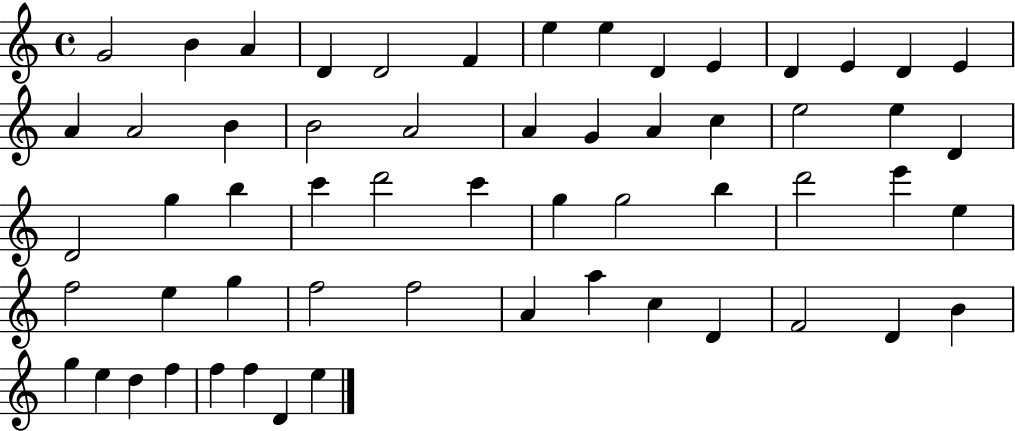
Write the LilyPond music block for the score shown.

{
  \clef treble
  \time 4/4
  \defaultTimeSignature
  \key c \major
  g'2 b'4 a'4 | d'4 d'2 f'4 | e''4 e''4 d'4 e'4 | d'4 e'4 d'4 e'4 | \break a'4 a'2 b'4 | b'2 a'2 | a'4 g'4 a'4 c''4 | e''2 e''4 d'4 | \break d'2 g''4 b''4 | c'''4 d'''2 c'''4 | g''4 g''2 b''4 | d'''2 e'''4 e''4 | \break f''2 e''4 g''4 | f''2 f''2 | a'4 a''4 c''4 d'4 | f'2 d'4 b'4 | \break g''4 e''4 d''4 f''4 | f''4 f''4 d'4 e''4 | \bar "|."
}